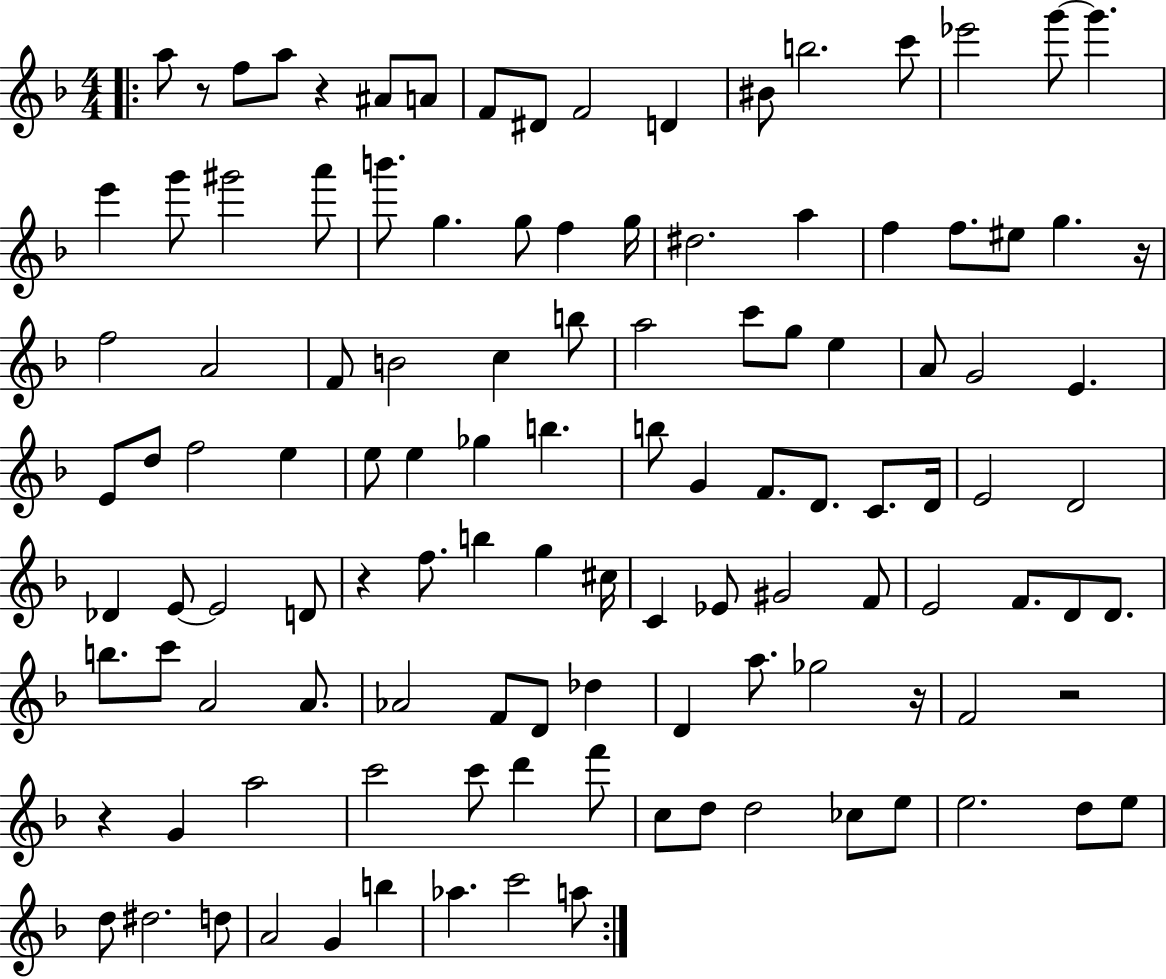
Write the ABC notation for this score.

X:1
T:
M:4/4
L:1/8
K:F
|: a z f a z2 ^A =A | F ^D F4 =D2 | ^B =b6 c' | _e'4 g'- g'3 |
e'2 g' ^g'4 a' | =b'3/2 g3 g f2 g/2 | ^d6 a2 | f2 f3/2 ^e g3 z/2 |
f4 A4 | F =B4 c2 =b | a4 c' g e2 | A G4 E3 |
E d f4 e2 | e e2 _g2 =b3 | =b G2 F3/2 D3/2 C3/2 D/2 | E4 D4 |
_D2 E- E4 =D | z2 f3/2 =b2 g2 ^c/2 | C2 _E ^G4 F | E4 F3/2 D D3/2 |
=b3/2 c' A4 A3/2 | _A4 F D _d2 | D2 a3/2 _g4 z/2 | F4 z4 |
z2 G2 a4 | c'4 c' d'2 f' | c d d4 _c e | e6 d e |
d ^d6 =d | A4 G2 =b2 | _a3 c'4 =a :|